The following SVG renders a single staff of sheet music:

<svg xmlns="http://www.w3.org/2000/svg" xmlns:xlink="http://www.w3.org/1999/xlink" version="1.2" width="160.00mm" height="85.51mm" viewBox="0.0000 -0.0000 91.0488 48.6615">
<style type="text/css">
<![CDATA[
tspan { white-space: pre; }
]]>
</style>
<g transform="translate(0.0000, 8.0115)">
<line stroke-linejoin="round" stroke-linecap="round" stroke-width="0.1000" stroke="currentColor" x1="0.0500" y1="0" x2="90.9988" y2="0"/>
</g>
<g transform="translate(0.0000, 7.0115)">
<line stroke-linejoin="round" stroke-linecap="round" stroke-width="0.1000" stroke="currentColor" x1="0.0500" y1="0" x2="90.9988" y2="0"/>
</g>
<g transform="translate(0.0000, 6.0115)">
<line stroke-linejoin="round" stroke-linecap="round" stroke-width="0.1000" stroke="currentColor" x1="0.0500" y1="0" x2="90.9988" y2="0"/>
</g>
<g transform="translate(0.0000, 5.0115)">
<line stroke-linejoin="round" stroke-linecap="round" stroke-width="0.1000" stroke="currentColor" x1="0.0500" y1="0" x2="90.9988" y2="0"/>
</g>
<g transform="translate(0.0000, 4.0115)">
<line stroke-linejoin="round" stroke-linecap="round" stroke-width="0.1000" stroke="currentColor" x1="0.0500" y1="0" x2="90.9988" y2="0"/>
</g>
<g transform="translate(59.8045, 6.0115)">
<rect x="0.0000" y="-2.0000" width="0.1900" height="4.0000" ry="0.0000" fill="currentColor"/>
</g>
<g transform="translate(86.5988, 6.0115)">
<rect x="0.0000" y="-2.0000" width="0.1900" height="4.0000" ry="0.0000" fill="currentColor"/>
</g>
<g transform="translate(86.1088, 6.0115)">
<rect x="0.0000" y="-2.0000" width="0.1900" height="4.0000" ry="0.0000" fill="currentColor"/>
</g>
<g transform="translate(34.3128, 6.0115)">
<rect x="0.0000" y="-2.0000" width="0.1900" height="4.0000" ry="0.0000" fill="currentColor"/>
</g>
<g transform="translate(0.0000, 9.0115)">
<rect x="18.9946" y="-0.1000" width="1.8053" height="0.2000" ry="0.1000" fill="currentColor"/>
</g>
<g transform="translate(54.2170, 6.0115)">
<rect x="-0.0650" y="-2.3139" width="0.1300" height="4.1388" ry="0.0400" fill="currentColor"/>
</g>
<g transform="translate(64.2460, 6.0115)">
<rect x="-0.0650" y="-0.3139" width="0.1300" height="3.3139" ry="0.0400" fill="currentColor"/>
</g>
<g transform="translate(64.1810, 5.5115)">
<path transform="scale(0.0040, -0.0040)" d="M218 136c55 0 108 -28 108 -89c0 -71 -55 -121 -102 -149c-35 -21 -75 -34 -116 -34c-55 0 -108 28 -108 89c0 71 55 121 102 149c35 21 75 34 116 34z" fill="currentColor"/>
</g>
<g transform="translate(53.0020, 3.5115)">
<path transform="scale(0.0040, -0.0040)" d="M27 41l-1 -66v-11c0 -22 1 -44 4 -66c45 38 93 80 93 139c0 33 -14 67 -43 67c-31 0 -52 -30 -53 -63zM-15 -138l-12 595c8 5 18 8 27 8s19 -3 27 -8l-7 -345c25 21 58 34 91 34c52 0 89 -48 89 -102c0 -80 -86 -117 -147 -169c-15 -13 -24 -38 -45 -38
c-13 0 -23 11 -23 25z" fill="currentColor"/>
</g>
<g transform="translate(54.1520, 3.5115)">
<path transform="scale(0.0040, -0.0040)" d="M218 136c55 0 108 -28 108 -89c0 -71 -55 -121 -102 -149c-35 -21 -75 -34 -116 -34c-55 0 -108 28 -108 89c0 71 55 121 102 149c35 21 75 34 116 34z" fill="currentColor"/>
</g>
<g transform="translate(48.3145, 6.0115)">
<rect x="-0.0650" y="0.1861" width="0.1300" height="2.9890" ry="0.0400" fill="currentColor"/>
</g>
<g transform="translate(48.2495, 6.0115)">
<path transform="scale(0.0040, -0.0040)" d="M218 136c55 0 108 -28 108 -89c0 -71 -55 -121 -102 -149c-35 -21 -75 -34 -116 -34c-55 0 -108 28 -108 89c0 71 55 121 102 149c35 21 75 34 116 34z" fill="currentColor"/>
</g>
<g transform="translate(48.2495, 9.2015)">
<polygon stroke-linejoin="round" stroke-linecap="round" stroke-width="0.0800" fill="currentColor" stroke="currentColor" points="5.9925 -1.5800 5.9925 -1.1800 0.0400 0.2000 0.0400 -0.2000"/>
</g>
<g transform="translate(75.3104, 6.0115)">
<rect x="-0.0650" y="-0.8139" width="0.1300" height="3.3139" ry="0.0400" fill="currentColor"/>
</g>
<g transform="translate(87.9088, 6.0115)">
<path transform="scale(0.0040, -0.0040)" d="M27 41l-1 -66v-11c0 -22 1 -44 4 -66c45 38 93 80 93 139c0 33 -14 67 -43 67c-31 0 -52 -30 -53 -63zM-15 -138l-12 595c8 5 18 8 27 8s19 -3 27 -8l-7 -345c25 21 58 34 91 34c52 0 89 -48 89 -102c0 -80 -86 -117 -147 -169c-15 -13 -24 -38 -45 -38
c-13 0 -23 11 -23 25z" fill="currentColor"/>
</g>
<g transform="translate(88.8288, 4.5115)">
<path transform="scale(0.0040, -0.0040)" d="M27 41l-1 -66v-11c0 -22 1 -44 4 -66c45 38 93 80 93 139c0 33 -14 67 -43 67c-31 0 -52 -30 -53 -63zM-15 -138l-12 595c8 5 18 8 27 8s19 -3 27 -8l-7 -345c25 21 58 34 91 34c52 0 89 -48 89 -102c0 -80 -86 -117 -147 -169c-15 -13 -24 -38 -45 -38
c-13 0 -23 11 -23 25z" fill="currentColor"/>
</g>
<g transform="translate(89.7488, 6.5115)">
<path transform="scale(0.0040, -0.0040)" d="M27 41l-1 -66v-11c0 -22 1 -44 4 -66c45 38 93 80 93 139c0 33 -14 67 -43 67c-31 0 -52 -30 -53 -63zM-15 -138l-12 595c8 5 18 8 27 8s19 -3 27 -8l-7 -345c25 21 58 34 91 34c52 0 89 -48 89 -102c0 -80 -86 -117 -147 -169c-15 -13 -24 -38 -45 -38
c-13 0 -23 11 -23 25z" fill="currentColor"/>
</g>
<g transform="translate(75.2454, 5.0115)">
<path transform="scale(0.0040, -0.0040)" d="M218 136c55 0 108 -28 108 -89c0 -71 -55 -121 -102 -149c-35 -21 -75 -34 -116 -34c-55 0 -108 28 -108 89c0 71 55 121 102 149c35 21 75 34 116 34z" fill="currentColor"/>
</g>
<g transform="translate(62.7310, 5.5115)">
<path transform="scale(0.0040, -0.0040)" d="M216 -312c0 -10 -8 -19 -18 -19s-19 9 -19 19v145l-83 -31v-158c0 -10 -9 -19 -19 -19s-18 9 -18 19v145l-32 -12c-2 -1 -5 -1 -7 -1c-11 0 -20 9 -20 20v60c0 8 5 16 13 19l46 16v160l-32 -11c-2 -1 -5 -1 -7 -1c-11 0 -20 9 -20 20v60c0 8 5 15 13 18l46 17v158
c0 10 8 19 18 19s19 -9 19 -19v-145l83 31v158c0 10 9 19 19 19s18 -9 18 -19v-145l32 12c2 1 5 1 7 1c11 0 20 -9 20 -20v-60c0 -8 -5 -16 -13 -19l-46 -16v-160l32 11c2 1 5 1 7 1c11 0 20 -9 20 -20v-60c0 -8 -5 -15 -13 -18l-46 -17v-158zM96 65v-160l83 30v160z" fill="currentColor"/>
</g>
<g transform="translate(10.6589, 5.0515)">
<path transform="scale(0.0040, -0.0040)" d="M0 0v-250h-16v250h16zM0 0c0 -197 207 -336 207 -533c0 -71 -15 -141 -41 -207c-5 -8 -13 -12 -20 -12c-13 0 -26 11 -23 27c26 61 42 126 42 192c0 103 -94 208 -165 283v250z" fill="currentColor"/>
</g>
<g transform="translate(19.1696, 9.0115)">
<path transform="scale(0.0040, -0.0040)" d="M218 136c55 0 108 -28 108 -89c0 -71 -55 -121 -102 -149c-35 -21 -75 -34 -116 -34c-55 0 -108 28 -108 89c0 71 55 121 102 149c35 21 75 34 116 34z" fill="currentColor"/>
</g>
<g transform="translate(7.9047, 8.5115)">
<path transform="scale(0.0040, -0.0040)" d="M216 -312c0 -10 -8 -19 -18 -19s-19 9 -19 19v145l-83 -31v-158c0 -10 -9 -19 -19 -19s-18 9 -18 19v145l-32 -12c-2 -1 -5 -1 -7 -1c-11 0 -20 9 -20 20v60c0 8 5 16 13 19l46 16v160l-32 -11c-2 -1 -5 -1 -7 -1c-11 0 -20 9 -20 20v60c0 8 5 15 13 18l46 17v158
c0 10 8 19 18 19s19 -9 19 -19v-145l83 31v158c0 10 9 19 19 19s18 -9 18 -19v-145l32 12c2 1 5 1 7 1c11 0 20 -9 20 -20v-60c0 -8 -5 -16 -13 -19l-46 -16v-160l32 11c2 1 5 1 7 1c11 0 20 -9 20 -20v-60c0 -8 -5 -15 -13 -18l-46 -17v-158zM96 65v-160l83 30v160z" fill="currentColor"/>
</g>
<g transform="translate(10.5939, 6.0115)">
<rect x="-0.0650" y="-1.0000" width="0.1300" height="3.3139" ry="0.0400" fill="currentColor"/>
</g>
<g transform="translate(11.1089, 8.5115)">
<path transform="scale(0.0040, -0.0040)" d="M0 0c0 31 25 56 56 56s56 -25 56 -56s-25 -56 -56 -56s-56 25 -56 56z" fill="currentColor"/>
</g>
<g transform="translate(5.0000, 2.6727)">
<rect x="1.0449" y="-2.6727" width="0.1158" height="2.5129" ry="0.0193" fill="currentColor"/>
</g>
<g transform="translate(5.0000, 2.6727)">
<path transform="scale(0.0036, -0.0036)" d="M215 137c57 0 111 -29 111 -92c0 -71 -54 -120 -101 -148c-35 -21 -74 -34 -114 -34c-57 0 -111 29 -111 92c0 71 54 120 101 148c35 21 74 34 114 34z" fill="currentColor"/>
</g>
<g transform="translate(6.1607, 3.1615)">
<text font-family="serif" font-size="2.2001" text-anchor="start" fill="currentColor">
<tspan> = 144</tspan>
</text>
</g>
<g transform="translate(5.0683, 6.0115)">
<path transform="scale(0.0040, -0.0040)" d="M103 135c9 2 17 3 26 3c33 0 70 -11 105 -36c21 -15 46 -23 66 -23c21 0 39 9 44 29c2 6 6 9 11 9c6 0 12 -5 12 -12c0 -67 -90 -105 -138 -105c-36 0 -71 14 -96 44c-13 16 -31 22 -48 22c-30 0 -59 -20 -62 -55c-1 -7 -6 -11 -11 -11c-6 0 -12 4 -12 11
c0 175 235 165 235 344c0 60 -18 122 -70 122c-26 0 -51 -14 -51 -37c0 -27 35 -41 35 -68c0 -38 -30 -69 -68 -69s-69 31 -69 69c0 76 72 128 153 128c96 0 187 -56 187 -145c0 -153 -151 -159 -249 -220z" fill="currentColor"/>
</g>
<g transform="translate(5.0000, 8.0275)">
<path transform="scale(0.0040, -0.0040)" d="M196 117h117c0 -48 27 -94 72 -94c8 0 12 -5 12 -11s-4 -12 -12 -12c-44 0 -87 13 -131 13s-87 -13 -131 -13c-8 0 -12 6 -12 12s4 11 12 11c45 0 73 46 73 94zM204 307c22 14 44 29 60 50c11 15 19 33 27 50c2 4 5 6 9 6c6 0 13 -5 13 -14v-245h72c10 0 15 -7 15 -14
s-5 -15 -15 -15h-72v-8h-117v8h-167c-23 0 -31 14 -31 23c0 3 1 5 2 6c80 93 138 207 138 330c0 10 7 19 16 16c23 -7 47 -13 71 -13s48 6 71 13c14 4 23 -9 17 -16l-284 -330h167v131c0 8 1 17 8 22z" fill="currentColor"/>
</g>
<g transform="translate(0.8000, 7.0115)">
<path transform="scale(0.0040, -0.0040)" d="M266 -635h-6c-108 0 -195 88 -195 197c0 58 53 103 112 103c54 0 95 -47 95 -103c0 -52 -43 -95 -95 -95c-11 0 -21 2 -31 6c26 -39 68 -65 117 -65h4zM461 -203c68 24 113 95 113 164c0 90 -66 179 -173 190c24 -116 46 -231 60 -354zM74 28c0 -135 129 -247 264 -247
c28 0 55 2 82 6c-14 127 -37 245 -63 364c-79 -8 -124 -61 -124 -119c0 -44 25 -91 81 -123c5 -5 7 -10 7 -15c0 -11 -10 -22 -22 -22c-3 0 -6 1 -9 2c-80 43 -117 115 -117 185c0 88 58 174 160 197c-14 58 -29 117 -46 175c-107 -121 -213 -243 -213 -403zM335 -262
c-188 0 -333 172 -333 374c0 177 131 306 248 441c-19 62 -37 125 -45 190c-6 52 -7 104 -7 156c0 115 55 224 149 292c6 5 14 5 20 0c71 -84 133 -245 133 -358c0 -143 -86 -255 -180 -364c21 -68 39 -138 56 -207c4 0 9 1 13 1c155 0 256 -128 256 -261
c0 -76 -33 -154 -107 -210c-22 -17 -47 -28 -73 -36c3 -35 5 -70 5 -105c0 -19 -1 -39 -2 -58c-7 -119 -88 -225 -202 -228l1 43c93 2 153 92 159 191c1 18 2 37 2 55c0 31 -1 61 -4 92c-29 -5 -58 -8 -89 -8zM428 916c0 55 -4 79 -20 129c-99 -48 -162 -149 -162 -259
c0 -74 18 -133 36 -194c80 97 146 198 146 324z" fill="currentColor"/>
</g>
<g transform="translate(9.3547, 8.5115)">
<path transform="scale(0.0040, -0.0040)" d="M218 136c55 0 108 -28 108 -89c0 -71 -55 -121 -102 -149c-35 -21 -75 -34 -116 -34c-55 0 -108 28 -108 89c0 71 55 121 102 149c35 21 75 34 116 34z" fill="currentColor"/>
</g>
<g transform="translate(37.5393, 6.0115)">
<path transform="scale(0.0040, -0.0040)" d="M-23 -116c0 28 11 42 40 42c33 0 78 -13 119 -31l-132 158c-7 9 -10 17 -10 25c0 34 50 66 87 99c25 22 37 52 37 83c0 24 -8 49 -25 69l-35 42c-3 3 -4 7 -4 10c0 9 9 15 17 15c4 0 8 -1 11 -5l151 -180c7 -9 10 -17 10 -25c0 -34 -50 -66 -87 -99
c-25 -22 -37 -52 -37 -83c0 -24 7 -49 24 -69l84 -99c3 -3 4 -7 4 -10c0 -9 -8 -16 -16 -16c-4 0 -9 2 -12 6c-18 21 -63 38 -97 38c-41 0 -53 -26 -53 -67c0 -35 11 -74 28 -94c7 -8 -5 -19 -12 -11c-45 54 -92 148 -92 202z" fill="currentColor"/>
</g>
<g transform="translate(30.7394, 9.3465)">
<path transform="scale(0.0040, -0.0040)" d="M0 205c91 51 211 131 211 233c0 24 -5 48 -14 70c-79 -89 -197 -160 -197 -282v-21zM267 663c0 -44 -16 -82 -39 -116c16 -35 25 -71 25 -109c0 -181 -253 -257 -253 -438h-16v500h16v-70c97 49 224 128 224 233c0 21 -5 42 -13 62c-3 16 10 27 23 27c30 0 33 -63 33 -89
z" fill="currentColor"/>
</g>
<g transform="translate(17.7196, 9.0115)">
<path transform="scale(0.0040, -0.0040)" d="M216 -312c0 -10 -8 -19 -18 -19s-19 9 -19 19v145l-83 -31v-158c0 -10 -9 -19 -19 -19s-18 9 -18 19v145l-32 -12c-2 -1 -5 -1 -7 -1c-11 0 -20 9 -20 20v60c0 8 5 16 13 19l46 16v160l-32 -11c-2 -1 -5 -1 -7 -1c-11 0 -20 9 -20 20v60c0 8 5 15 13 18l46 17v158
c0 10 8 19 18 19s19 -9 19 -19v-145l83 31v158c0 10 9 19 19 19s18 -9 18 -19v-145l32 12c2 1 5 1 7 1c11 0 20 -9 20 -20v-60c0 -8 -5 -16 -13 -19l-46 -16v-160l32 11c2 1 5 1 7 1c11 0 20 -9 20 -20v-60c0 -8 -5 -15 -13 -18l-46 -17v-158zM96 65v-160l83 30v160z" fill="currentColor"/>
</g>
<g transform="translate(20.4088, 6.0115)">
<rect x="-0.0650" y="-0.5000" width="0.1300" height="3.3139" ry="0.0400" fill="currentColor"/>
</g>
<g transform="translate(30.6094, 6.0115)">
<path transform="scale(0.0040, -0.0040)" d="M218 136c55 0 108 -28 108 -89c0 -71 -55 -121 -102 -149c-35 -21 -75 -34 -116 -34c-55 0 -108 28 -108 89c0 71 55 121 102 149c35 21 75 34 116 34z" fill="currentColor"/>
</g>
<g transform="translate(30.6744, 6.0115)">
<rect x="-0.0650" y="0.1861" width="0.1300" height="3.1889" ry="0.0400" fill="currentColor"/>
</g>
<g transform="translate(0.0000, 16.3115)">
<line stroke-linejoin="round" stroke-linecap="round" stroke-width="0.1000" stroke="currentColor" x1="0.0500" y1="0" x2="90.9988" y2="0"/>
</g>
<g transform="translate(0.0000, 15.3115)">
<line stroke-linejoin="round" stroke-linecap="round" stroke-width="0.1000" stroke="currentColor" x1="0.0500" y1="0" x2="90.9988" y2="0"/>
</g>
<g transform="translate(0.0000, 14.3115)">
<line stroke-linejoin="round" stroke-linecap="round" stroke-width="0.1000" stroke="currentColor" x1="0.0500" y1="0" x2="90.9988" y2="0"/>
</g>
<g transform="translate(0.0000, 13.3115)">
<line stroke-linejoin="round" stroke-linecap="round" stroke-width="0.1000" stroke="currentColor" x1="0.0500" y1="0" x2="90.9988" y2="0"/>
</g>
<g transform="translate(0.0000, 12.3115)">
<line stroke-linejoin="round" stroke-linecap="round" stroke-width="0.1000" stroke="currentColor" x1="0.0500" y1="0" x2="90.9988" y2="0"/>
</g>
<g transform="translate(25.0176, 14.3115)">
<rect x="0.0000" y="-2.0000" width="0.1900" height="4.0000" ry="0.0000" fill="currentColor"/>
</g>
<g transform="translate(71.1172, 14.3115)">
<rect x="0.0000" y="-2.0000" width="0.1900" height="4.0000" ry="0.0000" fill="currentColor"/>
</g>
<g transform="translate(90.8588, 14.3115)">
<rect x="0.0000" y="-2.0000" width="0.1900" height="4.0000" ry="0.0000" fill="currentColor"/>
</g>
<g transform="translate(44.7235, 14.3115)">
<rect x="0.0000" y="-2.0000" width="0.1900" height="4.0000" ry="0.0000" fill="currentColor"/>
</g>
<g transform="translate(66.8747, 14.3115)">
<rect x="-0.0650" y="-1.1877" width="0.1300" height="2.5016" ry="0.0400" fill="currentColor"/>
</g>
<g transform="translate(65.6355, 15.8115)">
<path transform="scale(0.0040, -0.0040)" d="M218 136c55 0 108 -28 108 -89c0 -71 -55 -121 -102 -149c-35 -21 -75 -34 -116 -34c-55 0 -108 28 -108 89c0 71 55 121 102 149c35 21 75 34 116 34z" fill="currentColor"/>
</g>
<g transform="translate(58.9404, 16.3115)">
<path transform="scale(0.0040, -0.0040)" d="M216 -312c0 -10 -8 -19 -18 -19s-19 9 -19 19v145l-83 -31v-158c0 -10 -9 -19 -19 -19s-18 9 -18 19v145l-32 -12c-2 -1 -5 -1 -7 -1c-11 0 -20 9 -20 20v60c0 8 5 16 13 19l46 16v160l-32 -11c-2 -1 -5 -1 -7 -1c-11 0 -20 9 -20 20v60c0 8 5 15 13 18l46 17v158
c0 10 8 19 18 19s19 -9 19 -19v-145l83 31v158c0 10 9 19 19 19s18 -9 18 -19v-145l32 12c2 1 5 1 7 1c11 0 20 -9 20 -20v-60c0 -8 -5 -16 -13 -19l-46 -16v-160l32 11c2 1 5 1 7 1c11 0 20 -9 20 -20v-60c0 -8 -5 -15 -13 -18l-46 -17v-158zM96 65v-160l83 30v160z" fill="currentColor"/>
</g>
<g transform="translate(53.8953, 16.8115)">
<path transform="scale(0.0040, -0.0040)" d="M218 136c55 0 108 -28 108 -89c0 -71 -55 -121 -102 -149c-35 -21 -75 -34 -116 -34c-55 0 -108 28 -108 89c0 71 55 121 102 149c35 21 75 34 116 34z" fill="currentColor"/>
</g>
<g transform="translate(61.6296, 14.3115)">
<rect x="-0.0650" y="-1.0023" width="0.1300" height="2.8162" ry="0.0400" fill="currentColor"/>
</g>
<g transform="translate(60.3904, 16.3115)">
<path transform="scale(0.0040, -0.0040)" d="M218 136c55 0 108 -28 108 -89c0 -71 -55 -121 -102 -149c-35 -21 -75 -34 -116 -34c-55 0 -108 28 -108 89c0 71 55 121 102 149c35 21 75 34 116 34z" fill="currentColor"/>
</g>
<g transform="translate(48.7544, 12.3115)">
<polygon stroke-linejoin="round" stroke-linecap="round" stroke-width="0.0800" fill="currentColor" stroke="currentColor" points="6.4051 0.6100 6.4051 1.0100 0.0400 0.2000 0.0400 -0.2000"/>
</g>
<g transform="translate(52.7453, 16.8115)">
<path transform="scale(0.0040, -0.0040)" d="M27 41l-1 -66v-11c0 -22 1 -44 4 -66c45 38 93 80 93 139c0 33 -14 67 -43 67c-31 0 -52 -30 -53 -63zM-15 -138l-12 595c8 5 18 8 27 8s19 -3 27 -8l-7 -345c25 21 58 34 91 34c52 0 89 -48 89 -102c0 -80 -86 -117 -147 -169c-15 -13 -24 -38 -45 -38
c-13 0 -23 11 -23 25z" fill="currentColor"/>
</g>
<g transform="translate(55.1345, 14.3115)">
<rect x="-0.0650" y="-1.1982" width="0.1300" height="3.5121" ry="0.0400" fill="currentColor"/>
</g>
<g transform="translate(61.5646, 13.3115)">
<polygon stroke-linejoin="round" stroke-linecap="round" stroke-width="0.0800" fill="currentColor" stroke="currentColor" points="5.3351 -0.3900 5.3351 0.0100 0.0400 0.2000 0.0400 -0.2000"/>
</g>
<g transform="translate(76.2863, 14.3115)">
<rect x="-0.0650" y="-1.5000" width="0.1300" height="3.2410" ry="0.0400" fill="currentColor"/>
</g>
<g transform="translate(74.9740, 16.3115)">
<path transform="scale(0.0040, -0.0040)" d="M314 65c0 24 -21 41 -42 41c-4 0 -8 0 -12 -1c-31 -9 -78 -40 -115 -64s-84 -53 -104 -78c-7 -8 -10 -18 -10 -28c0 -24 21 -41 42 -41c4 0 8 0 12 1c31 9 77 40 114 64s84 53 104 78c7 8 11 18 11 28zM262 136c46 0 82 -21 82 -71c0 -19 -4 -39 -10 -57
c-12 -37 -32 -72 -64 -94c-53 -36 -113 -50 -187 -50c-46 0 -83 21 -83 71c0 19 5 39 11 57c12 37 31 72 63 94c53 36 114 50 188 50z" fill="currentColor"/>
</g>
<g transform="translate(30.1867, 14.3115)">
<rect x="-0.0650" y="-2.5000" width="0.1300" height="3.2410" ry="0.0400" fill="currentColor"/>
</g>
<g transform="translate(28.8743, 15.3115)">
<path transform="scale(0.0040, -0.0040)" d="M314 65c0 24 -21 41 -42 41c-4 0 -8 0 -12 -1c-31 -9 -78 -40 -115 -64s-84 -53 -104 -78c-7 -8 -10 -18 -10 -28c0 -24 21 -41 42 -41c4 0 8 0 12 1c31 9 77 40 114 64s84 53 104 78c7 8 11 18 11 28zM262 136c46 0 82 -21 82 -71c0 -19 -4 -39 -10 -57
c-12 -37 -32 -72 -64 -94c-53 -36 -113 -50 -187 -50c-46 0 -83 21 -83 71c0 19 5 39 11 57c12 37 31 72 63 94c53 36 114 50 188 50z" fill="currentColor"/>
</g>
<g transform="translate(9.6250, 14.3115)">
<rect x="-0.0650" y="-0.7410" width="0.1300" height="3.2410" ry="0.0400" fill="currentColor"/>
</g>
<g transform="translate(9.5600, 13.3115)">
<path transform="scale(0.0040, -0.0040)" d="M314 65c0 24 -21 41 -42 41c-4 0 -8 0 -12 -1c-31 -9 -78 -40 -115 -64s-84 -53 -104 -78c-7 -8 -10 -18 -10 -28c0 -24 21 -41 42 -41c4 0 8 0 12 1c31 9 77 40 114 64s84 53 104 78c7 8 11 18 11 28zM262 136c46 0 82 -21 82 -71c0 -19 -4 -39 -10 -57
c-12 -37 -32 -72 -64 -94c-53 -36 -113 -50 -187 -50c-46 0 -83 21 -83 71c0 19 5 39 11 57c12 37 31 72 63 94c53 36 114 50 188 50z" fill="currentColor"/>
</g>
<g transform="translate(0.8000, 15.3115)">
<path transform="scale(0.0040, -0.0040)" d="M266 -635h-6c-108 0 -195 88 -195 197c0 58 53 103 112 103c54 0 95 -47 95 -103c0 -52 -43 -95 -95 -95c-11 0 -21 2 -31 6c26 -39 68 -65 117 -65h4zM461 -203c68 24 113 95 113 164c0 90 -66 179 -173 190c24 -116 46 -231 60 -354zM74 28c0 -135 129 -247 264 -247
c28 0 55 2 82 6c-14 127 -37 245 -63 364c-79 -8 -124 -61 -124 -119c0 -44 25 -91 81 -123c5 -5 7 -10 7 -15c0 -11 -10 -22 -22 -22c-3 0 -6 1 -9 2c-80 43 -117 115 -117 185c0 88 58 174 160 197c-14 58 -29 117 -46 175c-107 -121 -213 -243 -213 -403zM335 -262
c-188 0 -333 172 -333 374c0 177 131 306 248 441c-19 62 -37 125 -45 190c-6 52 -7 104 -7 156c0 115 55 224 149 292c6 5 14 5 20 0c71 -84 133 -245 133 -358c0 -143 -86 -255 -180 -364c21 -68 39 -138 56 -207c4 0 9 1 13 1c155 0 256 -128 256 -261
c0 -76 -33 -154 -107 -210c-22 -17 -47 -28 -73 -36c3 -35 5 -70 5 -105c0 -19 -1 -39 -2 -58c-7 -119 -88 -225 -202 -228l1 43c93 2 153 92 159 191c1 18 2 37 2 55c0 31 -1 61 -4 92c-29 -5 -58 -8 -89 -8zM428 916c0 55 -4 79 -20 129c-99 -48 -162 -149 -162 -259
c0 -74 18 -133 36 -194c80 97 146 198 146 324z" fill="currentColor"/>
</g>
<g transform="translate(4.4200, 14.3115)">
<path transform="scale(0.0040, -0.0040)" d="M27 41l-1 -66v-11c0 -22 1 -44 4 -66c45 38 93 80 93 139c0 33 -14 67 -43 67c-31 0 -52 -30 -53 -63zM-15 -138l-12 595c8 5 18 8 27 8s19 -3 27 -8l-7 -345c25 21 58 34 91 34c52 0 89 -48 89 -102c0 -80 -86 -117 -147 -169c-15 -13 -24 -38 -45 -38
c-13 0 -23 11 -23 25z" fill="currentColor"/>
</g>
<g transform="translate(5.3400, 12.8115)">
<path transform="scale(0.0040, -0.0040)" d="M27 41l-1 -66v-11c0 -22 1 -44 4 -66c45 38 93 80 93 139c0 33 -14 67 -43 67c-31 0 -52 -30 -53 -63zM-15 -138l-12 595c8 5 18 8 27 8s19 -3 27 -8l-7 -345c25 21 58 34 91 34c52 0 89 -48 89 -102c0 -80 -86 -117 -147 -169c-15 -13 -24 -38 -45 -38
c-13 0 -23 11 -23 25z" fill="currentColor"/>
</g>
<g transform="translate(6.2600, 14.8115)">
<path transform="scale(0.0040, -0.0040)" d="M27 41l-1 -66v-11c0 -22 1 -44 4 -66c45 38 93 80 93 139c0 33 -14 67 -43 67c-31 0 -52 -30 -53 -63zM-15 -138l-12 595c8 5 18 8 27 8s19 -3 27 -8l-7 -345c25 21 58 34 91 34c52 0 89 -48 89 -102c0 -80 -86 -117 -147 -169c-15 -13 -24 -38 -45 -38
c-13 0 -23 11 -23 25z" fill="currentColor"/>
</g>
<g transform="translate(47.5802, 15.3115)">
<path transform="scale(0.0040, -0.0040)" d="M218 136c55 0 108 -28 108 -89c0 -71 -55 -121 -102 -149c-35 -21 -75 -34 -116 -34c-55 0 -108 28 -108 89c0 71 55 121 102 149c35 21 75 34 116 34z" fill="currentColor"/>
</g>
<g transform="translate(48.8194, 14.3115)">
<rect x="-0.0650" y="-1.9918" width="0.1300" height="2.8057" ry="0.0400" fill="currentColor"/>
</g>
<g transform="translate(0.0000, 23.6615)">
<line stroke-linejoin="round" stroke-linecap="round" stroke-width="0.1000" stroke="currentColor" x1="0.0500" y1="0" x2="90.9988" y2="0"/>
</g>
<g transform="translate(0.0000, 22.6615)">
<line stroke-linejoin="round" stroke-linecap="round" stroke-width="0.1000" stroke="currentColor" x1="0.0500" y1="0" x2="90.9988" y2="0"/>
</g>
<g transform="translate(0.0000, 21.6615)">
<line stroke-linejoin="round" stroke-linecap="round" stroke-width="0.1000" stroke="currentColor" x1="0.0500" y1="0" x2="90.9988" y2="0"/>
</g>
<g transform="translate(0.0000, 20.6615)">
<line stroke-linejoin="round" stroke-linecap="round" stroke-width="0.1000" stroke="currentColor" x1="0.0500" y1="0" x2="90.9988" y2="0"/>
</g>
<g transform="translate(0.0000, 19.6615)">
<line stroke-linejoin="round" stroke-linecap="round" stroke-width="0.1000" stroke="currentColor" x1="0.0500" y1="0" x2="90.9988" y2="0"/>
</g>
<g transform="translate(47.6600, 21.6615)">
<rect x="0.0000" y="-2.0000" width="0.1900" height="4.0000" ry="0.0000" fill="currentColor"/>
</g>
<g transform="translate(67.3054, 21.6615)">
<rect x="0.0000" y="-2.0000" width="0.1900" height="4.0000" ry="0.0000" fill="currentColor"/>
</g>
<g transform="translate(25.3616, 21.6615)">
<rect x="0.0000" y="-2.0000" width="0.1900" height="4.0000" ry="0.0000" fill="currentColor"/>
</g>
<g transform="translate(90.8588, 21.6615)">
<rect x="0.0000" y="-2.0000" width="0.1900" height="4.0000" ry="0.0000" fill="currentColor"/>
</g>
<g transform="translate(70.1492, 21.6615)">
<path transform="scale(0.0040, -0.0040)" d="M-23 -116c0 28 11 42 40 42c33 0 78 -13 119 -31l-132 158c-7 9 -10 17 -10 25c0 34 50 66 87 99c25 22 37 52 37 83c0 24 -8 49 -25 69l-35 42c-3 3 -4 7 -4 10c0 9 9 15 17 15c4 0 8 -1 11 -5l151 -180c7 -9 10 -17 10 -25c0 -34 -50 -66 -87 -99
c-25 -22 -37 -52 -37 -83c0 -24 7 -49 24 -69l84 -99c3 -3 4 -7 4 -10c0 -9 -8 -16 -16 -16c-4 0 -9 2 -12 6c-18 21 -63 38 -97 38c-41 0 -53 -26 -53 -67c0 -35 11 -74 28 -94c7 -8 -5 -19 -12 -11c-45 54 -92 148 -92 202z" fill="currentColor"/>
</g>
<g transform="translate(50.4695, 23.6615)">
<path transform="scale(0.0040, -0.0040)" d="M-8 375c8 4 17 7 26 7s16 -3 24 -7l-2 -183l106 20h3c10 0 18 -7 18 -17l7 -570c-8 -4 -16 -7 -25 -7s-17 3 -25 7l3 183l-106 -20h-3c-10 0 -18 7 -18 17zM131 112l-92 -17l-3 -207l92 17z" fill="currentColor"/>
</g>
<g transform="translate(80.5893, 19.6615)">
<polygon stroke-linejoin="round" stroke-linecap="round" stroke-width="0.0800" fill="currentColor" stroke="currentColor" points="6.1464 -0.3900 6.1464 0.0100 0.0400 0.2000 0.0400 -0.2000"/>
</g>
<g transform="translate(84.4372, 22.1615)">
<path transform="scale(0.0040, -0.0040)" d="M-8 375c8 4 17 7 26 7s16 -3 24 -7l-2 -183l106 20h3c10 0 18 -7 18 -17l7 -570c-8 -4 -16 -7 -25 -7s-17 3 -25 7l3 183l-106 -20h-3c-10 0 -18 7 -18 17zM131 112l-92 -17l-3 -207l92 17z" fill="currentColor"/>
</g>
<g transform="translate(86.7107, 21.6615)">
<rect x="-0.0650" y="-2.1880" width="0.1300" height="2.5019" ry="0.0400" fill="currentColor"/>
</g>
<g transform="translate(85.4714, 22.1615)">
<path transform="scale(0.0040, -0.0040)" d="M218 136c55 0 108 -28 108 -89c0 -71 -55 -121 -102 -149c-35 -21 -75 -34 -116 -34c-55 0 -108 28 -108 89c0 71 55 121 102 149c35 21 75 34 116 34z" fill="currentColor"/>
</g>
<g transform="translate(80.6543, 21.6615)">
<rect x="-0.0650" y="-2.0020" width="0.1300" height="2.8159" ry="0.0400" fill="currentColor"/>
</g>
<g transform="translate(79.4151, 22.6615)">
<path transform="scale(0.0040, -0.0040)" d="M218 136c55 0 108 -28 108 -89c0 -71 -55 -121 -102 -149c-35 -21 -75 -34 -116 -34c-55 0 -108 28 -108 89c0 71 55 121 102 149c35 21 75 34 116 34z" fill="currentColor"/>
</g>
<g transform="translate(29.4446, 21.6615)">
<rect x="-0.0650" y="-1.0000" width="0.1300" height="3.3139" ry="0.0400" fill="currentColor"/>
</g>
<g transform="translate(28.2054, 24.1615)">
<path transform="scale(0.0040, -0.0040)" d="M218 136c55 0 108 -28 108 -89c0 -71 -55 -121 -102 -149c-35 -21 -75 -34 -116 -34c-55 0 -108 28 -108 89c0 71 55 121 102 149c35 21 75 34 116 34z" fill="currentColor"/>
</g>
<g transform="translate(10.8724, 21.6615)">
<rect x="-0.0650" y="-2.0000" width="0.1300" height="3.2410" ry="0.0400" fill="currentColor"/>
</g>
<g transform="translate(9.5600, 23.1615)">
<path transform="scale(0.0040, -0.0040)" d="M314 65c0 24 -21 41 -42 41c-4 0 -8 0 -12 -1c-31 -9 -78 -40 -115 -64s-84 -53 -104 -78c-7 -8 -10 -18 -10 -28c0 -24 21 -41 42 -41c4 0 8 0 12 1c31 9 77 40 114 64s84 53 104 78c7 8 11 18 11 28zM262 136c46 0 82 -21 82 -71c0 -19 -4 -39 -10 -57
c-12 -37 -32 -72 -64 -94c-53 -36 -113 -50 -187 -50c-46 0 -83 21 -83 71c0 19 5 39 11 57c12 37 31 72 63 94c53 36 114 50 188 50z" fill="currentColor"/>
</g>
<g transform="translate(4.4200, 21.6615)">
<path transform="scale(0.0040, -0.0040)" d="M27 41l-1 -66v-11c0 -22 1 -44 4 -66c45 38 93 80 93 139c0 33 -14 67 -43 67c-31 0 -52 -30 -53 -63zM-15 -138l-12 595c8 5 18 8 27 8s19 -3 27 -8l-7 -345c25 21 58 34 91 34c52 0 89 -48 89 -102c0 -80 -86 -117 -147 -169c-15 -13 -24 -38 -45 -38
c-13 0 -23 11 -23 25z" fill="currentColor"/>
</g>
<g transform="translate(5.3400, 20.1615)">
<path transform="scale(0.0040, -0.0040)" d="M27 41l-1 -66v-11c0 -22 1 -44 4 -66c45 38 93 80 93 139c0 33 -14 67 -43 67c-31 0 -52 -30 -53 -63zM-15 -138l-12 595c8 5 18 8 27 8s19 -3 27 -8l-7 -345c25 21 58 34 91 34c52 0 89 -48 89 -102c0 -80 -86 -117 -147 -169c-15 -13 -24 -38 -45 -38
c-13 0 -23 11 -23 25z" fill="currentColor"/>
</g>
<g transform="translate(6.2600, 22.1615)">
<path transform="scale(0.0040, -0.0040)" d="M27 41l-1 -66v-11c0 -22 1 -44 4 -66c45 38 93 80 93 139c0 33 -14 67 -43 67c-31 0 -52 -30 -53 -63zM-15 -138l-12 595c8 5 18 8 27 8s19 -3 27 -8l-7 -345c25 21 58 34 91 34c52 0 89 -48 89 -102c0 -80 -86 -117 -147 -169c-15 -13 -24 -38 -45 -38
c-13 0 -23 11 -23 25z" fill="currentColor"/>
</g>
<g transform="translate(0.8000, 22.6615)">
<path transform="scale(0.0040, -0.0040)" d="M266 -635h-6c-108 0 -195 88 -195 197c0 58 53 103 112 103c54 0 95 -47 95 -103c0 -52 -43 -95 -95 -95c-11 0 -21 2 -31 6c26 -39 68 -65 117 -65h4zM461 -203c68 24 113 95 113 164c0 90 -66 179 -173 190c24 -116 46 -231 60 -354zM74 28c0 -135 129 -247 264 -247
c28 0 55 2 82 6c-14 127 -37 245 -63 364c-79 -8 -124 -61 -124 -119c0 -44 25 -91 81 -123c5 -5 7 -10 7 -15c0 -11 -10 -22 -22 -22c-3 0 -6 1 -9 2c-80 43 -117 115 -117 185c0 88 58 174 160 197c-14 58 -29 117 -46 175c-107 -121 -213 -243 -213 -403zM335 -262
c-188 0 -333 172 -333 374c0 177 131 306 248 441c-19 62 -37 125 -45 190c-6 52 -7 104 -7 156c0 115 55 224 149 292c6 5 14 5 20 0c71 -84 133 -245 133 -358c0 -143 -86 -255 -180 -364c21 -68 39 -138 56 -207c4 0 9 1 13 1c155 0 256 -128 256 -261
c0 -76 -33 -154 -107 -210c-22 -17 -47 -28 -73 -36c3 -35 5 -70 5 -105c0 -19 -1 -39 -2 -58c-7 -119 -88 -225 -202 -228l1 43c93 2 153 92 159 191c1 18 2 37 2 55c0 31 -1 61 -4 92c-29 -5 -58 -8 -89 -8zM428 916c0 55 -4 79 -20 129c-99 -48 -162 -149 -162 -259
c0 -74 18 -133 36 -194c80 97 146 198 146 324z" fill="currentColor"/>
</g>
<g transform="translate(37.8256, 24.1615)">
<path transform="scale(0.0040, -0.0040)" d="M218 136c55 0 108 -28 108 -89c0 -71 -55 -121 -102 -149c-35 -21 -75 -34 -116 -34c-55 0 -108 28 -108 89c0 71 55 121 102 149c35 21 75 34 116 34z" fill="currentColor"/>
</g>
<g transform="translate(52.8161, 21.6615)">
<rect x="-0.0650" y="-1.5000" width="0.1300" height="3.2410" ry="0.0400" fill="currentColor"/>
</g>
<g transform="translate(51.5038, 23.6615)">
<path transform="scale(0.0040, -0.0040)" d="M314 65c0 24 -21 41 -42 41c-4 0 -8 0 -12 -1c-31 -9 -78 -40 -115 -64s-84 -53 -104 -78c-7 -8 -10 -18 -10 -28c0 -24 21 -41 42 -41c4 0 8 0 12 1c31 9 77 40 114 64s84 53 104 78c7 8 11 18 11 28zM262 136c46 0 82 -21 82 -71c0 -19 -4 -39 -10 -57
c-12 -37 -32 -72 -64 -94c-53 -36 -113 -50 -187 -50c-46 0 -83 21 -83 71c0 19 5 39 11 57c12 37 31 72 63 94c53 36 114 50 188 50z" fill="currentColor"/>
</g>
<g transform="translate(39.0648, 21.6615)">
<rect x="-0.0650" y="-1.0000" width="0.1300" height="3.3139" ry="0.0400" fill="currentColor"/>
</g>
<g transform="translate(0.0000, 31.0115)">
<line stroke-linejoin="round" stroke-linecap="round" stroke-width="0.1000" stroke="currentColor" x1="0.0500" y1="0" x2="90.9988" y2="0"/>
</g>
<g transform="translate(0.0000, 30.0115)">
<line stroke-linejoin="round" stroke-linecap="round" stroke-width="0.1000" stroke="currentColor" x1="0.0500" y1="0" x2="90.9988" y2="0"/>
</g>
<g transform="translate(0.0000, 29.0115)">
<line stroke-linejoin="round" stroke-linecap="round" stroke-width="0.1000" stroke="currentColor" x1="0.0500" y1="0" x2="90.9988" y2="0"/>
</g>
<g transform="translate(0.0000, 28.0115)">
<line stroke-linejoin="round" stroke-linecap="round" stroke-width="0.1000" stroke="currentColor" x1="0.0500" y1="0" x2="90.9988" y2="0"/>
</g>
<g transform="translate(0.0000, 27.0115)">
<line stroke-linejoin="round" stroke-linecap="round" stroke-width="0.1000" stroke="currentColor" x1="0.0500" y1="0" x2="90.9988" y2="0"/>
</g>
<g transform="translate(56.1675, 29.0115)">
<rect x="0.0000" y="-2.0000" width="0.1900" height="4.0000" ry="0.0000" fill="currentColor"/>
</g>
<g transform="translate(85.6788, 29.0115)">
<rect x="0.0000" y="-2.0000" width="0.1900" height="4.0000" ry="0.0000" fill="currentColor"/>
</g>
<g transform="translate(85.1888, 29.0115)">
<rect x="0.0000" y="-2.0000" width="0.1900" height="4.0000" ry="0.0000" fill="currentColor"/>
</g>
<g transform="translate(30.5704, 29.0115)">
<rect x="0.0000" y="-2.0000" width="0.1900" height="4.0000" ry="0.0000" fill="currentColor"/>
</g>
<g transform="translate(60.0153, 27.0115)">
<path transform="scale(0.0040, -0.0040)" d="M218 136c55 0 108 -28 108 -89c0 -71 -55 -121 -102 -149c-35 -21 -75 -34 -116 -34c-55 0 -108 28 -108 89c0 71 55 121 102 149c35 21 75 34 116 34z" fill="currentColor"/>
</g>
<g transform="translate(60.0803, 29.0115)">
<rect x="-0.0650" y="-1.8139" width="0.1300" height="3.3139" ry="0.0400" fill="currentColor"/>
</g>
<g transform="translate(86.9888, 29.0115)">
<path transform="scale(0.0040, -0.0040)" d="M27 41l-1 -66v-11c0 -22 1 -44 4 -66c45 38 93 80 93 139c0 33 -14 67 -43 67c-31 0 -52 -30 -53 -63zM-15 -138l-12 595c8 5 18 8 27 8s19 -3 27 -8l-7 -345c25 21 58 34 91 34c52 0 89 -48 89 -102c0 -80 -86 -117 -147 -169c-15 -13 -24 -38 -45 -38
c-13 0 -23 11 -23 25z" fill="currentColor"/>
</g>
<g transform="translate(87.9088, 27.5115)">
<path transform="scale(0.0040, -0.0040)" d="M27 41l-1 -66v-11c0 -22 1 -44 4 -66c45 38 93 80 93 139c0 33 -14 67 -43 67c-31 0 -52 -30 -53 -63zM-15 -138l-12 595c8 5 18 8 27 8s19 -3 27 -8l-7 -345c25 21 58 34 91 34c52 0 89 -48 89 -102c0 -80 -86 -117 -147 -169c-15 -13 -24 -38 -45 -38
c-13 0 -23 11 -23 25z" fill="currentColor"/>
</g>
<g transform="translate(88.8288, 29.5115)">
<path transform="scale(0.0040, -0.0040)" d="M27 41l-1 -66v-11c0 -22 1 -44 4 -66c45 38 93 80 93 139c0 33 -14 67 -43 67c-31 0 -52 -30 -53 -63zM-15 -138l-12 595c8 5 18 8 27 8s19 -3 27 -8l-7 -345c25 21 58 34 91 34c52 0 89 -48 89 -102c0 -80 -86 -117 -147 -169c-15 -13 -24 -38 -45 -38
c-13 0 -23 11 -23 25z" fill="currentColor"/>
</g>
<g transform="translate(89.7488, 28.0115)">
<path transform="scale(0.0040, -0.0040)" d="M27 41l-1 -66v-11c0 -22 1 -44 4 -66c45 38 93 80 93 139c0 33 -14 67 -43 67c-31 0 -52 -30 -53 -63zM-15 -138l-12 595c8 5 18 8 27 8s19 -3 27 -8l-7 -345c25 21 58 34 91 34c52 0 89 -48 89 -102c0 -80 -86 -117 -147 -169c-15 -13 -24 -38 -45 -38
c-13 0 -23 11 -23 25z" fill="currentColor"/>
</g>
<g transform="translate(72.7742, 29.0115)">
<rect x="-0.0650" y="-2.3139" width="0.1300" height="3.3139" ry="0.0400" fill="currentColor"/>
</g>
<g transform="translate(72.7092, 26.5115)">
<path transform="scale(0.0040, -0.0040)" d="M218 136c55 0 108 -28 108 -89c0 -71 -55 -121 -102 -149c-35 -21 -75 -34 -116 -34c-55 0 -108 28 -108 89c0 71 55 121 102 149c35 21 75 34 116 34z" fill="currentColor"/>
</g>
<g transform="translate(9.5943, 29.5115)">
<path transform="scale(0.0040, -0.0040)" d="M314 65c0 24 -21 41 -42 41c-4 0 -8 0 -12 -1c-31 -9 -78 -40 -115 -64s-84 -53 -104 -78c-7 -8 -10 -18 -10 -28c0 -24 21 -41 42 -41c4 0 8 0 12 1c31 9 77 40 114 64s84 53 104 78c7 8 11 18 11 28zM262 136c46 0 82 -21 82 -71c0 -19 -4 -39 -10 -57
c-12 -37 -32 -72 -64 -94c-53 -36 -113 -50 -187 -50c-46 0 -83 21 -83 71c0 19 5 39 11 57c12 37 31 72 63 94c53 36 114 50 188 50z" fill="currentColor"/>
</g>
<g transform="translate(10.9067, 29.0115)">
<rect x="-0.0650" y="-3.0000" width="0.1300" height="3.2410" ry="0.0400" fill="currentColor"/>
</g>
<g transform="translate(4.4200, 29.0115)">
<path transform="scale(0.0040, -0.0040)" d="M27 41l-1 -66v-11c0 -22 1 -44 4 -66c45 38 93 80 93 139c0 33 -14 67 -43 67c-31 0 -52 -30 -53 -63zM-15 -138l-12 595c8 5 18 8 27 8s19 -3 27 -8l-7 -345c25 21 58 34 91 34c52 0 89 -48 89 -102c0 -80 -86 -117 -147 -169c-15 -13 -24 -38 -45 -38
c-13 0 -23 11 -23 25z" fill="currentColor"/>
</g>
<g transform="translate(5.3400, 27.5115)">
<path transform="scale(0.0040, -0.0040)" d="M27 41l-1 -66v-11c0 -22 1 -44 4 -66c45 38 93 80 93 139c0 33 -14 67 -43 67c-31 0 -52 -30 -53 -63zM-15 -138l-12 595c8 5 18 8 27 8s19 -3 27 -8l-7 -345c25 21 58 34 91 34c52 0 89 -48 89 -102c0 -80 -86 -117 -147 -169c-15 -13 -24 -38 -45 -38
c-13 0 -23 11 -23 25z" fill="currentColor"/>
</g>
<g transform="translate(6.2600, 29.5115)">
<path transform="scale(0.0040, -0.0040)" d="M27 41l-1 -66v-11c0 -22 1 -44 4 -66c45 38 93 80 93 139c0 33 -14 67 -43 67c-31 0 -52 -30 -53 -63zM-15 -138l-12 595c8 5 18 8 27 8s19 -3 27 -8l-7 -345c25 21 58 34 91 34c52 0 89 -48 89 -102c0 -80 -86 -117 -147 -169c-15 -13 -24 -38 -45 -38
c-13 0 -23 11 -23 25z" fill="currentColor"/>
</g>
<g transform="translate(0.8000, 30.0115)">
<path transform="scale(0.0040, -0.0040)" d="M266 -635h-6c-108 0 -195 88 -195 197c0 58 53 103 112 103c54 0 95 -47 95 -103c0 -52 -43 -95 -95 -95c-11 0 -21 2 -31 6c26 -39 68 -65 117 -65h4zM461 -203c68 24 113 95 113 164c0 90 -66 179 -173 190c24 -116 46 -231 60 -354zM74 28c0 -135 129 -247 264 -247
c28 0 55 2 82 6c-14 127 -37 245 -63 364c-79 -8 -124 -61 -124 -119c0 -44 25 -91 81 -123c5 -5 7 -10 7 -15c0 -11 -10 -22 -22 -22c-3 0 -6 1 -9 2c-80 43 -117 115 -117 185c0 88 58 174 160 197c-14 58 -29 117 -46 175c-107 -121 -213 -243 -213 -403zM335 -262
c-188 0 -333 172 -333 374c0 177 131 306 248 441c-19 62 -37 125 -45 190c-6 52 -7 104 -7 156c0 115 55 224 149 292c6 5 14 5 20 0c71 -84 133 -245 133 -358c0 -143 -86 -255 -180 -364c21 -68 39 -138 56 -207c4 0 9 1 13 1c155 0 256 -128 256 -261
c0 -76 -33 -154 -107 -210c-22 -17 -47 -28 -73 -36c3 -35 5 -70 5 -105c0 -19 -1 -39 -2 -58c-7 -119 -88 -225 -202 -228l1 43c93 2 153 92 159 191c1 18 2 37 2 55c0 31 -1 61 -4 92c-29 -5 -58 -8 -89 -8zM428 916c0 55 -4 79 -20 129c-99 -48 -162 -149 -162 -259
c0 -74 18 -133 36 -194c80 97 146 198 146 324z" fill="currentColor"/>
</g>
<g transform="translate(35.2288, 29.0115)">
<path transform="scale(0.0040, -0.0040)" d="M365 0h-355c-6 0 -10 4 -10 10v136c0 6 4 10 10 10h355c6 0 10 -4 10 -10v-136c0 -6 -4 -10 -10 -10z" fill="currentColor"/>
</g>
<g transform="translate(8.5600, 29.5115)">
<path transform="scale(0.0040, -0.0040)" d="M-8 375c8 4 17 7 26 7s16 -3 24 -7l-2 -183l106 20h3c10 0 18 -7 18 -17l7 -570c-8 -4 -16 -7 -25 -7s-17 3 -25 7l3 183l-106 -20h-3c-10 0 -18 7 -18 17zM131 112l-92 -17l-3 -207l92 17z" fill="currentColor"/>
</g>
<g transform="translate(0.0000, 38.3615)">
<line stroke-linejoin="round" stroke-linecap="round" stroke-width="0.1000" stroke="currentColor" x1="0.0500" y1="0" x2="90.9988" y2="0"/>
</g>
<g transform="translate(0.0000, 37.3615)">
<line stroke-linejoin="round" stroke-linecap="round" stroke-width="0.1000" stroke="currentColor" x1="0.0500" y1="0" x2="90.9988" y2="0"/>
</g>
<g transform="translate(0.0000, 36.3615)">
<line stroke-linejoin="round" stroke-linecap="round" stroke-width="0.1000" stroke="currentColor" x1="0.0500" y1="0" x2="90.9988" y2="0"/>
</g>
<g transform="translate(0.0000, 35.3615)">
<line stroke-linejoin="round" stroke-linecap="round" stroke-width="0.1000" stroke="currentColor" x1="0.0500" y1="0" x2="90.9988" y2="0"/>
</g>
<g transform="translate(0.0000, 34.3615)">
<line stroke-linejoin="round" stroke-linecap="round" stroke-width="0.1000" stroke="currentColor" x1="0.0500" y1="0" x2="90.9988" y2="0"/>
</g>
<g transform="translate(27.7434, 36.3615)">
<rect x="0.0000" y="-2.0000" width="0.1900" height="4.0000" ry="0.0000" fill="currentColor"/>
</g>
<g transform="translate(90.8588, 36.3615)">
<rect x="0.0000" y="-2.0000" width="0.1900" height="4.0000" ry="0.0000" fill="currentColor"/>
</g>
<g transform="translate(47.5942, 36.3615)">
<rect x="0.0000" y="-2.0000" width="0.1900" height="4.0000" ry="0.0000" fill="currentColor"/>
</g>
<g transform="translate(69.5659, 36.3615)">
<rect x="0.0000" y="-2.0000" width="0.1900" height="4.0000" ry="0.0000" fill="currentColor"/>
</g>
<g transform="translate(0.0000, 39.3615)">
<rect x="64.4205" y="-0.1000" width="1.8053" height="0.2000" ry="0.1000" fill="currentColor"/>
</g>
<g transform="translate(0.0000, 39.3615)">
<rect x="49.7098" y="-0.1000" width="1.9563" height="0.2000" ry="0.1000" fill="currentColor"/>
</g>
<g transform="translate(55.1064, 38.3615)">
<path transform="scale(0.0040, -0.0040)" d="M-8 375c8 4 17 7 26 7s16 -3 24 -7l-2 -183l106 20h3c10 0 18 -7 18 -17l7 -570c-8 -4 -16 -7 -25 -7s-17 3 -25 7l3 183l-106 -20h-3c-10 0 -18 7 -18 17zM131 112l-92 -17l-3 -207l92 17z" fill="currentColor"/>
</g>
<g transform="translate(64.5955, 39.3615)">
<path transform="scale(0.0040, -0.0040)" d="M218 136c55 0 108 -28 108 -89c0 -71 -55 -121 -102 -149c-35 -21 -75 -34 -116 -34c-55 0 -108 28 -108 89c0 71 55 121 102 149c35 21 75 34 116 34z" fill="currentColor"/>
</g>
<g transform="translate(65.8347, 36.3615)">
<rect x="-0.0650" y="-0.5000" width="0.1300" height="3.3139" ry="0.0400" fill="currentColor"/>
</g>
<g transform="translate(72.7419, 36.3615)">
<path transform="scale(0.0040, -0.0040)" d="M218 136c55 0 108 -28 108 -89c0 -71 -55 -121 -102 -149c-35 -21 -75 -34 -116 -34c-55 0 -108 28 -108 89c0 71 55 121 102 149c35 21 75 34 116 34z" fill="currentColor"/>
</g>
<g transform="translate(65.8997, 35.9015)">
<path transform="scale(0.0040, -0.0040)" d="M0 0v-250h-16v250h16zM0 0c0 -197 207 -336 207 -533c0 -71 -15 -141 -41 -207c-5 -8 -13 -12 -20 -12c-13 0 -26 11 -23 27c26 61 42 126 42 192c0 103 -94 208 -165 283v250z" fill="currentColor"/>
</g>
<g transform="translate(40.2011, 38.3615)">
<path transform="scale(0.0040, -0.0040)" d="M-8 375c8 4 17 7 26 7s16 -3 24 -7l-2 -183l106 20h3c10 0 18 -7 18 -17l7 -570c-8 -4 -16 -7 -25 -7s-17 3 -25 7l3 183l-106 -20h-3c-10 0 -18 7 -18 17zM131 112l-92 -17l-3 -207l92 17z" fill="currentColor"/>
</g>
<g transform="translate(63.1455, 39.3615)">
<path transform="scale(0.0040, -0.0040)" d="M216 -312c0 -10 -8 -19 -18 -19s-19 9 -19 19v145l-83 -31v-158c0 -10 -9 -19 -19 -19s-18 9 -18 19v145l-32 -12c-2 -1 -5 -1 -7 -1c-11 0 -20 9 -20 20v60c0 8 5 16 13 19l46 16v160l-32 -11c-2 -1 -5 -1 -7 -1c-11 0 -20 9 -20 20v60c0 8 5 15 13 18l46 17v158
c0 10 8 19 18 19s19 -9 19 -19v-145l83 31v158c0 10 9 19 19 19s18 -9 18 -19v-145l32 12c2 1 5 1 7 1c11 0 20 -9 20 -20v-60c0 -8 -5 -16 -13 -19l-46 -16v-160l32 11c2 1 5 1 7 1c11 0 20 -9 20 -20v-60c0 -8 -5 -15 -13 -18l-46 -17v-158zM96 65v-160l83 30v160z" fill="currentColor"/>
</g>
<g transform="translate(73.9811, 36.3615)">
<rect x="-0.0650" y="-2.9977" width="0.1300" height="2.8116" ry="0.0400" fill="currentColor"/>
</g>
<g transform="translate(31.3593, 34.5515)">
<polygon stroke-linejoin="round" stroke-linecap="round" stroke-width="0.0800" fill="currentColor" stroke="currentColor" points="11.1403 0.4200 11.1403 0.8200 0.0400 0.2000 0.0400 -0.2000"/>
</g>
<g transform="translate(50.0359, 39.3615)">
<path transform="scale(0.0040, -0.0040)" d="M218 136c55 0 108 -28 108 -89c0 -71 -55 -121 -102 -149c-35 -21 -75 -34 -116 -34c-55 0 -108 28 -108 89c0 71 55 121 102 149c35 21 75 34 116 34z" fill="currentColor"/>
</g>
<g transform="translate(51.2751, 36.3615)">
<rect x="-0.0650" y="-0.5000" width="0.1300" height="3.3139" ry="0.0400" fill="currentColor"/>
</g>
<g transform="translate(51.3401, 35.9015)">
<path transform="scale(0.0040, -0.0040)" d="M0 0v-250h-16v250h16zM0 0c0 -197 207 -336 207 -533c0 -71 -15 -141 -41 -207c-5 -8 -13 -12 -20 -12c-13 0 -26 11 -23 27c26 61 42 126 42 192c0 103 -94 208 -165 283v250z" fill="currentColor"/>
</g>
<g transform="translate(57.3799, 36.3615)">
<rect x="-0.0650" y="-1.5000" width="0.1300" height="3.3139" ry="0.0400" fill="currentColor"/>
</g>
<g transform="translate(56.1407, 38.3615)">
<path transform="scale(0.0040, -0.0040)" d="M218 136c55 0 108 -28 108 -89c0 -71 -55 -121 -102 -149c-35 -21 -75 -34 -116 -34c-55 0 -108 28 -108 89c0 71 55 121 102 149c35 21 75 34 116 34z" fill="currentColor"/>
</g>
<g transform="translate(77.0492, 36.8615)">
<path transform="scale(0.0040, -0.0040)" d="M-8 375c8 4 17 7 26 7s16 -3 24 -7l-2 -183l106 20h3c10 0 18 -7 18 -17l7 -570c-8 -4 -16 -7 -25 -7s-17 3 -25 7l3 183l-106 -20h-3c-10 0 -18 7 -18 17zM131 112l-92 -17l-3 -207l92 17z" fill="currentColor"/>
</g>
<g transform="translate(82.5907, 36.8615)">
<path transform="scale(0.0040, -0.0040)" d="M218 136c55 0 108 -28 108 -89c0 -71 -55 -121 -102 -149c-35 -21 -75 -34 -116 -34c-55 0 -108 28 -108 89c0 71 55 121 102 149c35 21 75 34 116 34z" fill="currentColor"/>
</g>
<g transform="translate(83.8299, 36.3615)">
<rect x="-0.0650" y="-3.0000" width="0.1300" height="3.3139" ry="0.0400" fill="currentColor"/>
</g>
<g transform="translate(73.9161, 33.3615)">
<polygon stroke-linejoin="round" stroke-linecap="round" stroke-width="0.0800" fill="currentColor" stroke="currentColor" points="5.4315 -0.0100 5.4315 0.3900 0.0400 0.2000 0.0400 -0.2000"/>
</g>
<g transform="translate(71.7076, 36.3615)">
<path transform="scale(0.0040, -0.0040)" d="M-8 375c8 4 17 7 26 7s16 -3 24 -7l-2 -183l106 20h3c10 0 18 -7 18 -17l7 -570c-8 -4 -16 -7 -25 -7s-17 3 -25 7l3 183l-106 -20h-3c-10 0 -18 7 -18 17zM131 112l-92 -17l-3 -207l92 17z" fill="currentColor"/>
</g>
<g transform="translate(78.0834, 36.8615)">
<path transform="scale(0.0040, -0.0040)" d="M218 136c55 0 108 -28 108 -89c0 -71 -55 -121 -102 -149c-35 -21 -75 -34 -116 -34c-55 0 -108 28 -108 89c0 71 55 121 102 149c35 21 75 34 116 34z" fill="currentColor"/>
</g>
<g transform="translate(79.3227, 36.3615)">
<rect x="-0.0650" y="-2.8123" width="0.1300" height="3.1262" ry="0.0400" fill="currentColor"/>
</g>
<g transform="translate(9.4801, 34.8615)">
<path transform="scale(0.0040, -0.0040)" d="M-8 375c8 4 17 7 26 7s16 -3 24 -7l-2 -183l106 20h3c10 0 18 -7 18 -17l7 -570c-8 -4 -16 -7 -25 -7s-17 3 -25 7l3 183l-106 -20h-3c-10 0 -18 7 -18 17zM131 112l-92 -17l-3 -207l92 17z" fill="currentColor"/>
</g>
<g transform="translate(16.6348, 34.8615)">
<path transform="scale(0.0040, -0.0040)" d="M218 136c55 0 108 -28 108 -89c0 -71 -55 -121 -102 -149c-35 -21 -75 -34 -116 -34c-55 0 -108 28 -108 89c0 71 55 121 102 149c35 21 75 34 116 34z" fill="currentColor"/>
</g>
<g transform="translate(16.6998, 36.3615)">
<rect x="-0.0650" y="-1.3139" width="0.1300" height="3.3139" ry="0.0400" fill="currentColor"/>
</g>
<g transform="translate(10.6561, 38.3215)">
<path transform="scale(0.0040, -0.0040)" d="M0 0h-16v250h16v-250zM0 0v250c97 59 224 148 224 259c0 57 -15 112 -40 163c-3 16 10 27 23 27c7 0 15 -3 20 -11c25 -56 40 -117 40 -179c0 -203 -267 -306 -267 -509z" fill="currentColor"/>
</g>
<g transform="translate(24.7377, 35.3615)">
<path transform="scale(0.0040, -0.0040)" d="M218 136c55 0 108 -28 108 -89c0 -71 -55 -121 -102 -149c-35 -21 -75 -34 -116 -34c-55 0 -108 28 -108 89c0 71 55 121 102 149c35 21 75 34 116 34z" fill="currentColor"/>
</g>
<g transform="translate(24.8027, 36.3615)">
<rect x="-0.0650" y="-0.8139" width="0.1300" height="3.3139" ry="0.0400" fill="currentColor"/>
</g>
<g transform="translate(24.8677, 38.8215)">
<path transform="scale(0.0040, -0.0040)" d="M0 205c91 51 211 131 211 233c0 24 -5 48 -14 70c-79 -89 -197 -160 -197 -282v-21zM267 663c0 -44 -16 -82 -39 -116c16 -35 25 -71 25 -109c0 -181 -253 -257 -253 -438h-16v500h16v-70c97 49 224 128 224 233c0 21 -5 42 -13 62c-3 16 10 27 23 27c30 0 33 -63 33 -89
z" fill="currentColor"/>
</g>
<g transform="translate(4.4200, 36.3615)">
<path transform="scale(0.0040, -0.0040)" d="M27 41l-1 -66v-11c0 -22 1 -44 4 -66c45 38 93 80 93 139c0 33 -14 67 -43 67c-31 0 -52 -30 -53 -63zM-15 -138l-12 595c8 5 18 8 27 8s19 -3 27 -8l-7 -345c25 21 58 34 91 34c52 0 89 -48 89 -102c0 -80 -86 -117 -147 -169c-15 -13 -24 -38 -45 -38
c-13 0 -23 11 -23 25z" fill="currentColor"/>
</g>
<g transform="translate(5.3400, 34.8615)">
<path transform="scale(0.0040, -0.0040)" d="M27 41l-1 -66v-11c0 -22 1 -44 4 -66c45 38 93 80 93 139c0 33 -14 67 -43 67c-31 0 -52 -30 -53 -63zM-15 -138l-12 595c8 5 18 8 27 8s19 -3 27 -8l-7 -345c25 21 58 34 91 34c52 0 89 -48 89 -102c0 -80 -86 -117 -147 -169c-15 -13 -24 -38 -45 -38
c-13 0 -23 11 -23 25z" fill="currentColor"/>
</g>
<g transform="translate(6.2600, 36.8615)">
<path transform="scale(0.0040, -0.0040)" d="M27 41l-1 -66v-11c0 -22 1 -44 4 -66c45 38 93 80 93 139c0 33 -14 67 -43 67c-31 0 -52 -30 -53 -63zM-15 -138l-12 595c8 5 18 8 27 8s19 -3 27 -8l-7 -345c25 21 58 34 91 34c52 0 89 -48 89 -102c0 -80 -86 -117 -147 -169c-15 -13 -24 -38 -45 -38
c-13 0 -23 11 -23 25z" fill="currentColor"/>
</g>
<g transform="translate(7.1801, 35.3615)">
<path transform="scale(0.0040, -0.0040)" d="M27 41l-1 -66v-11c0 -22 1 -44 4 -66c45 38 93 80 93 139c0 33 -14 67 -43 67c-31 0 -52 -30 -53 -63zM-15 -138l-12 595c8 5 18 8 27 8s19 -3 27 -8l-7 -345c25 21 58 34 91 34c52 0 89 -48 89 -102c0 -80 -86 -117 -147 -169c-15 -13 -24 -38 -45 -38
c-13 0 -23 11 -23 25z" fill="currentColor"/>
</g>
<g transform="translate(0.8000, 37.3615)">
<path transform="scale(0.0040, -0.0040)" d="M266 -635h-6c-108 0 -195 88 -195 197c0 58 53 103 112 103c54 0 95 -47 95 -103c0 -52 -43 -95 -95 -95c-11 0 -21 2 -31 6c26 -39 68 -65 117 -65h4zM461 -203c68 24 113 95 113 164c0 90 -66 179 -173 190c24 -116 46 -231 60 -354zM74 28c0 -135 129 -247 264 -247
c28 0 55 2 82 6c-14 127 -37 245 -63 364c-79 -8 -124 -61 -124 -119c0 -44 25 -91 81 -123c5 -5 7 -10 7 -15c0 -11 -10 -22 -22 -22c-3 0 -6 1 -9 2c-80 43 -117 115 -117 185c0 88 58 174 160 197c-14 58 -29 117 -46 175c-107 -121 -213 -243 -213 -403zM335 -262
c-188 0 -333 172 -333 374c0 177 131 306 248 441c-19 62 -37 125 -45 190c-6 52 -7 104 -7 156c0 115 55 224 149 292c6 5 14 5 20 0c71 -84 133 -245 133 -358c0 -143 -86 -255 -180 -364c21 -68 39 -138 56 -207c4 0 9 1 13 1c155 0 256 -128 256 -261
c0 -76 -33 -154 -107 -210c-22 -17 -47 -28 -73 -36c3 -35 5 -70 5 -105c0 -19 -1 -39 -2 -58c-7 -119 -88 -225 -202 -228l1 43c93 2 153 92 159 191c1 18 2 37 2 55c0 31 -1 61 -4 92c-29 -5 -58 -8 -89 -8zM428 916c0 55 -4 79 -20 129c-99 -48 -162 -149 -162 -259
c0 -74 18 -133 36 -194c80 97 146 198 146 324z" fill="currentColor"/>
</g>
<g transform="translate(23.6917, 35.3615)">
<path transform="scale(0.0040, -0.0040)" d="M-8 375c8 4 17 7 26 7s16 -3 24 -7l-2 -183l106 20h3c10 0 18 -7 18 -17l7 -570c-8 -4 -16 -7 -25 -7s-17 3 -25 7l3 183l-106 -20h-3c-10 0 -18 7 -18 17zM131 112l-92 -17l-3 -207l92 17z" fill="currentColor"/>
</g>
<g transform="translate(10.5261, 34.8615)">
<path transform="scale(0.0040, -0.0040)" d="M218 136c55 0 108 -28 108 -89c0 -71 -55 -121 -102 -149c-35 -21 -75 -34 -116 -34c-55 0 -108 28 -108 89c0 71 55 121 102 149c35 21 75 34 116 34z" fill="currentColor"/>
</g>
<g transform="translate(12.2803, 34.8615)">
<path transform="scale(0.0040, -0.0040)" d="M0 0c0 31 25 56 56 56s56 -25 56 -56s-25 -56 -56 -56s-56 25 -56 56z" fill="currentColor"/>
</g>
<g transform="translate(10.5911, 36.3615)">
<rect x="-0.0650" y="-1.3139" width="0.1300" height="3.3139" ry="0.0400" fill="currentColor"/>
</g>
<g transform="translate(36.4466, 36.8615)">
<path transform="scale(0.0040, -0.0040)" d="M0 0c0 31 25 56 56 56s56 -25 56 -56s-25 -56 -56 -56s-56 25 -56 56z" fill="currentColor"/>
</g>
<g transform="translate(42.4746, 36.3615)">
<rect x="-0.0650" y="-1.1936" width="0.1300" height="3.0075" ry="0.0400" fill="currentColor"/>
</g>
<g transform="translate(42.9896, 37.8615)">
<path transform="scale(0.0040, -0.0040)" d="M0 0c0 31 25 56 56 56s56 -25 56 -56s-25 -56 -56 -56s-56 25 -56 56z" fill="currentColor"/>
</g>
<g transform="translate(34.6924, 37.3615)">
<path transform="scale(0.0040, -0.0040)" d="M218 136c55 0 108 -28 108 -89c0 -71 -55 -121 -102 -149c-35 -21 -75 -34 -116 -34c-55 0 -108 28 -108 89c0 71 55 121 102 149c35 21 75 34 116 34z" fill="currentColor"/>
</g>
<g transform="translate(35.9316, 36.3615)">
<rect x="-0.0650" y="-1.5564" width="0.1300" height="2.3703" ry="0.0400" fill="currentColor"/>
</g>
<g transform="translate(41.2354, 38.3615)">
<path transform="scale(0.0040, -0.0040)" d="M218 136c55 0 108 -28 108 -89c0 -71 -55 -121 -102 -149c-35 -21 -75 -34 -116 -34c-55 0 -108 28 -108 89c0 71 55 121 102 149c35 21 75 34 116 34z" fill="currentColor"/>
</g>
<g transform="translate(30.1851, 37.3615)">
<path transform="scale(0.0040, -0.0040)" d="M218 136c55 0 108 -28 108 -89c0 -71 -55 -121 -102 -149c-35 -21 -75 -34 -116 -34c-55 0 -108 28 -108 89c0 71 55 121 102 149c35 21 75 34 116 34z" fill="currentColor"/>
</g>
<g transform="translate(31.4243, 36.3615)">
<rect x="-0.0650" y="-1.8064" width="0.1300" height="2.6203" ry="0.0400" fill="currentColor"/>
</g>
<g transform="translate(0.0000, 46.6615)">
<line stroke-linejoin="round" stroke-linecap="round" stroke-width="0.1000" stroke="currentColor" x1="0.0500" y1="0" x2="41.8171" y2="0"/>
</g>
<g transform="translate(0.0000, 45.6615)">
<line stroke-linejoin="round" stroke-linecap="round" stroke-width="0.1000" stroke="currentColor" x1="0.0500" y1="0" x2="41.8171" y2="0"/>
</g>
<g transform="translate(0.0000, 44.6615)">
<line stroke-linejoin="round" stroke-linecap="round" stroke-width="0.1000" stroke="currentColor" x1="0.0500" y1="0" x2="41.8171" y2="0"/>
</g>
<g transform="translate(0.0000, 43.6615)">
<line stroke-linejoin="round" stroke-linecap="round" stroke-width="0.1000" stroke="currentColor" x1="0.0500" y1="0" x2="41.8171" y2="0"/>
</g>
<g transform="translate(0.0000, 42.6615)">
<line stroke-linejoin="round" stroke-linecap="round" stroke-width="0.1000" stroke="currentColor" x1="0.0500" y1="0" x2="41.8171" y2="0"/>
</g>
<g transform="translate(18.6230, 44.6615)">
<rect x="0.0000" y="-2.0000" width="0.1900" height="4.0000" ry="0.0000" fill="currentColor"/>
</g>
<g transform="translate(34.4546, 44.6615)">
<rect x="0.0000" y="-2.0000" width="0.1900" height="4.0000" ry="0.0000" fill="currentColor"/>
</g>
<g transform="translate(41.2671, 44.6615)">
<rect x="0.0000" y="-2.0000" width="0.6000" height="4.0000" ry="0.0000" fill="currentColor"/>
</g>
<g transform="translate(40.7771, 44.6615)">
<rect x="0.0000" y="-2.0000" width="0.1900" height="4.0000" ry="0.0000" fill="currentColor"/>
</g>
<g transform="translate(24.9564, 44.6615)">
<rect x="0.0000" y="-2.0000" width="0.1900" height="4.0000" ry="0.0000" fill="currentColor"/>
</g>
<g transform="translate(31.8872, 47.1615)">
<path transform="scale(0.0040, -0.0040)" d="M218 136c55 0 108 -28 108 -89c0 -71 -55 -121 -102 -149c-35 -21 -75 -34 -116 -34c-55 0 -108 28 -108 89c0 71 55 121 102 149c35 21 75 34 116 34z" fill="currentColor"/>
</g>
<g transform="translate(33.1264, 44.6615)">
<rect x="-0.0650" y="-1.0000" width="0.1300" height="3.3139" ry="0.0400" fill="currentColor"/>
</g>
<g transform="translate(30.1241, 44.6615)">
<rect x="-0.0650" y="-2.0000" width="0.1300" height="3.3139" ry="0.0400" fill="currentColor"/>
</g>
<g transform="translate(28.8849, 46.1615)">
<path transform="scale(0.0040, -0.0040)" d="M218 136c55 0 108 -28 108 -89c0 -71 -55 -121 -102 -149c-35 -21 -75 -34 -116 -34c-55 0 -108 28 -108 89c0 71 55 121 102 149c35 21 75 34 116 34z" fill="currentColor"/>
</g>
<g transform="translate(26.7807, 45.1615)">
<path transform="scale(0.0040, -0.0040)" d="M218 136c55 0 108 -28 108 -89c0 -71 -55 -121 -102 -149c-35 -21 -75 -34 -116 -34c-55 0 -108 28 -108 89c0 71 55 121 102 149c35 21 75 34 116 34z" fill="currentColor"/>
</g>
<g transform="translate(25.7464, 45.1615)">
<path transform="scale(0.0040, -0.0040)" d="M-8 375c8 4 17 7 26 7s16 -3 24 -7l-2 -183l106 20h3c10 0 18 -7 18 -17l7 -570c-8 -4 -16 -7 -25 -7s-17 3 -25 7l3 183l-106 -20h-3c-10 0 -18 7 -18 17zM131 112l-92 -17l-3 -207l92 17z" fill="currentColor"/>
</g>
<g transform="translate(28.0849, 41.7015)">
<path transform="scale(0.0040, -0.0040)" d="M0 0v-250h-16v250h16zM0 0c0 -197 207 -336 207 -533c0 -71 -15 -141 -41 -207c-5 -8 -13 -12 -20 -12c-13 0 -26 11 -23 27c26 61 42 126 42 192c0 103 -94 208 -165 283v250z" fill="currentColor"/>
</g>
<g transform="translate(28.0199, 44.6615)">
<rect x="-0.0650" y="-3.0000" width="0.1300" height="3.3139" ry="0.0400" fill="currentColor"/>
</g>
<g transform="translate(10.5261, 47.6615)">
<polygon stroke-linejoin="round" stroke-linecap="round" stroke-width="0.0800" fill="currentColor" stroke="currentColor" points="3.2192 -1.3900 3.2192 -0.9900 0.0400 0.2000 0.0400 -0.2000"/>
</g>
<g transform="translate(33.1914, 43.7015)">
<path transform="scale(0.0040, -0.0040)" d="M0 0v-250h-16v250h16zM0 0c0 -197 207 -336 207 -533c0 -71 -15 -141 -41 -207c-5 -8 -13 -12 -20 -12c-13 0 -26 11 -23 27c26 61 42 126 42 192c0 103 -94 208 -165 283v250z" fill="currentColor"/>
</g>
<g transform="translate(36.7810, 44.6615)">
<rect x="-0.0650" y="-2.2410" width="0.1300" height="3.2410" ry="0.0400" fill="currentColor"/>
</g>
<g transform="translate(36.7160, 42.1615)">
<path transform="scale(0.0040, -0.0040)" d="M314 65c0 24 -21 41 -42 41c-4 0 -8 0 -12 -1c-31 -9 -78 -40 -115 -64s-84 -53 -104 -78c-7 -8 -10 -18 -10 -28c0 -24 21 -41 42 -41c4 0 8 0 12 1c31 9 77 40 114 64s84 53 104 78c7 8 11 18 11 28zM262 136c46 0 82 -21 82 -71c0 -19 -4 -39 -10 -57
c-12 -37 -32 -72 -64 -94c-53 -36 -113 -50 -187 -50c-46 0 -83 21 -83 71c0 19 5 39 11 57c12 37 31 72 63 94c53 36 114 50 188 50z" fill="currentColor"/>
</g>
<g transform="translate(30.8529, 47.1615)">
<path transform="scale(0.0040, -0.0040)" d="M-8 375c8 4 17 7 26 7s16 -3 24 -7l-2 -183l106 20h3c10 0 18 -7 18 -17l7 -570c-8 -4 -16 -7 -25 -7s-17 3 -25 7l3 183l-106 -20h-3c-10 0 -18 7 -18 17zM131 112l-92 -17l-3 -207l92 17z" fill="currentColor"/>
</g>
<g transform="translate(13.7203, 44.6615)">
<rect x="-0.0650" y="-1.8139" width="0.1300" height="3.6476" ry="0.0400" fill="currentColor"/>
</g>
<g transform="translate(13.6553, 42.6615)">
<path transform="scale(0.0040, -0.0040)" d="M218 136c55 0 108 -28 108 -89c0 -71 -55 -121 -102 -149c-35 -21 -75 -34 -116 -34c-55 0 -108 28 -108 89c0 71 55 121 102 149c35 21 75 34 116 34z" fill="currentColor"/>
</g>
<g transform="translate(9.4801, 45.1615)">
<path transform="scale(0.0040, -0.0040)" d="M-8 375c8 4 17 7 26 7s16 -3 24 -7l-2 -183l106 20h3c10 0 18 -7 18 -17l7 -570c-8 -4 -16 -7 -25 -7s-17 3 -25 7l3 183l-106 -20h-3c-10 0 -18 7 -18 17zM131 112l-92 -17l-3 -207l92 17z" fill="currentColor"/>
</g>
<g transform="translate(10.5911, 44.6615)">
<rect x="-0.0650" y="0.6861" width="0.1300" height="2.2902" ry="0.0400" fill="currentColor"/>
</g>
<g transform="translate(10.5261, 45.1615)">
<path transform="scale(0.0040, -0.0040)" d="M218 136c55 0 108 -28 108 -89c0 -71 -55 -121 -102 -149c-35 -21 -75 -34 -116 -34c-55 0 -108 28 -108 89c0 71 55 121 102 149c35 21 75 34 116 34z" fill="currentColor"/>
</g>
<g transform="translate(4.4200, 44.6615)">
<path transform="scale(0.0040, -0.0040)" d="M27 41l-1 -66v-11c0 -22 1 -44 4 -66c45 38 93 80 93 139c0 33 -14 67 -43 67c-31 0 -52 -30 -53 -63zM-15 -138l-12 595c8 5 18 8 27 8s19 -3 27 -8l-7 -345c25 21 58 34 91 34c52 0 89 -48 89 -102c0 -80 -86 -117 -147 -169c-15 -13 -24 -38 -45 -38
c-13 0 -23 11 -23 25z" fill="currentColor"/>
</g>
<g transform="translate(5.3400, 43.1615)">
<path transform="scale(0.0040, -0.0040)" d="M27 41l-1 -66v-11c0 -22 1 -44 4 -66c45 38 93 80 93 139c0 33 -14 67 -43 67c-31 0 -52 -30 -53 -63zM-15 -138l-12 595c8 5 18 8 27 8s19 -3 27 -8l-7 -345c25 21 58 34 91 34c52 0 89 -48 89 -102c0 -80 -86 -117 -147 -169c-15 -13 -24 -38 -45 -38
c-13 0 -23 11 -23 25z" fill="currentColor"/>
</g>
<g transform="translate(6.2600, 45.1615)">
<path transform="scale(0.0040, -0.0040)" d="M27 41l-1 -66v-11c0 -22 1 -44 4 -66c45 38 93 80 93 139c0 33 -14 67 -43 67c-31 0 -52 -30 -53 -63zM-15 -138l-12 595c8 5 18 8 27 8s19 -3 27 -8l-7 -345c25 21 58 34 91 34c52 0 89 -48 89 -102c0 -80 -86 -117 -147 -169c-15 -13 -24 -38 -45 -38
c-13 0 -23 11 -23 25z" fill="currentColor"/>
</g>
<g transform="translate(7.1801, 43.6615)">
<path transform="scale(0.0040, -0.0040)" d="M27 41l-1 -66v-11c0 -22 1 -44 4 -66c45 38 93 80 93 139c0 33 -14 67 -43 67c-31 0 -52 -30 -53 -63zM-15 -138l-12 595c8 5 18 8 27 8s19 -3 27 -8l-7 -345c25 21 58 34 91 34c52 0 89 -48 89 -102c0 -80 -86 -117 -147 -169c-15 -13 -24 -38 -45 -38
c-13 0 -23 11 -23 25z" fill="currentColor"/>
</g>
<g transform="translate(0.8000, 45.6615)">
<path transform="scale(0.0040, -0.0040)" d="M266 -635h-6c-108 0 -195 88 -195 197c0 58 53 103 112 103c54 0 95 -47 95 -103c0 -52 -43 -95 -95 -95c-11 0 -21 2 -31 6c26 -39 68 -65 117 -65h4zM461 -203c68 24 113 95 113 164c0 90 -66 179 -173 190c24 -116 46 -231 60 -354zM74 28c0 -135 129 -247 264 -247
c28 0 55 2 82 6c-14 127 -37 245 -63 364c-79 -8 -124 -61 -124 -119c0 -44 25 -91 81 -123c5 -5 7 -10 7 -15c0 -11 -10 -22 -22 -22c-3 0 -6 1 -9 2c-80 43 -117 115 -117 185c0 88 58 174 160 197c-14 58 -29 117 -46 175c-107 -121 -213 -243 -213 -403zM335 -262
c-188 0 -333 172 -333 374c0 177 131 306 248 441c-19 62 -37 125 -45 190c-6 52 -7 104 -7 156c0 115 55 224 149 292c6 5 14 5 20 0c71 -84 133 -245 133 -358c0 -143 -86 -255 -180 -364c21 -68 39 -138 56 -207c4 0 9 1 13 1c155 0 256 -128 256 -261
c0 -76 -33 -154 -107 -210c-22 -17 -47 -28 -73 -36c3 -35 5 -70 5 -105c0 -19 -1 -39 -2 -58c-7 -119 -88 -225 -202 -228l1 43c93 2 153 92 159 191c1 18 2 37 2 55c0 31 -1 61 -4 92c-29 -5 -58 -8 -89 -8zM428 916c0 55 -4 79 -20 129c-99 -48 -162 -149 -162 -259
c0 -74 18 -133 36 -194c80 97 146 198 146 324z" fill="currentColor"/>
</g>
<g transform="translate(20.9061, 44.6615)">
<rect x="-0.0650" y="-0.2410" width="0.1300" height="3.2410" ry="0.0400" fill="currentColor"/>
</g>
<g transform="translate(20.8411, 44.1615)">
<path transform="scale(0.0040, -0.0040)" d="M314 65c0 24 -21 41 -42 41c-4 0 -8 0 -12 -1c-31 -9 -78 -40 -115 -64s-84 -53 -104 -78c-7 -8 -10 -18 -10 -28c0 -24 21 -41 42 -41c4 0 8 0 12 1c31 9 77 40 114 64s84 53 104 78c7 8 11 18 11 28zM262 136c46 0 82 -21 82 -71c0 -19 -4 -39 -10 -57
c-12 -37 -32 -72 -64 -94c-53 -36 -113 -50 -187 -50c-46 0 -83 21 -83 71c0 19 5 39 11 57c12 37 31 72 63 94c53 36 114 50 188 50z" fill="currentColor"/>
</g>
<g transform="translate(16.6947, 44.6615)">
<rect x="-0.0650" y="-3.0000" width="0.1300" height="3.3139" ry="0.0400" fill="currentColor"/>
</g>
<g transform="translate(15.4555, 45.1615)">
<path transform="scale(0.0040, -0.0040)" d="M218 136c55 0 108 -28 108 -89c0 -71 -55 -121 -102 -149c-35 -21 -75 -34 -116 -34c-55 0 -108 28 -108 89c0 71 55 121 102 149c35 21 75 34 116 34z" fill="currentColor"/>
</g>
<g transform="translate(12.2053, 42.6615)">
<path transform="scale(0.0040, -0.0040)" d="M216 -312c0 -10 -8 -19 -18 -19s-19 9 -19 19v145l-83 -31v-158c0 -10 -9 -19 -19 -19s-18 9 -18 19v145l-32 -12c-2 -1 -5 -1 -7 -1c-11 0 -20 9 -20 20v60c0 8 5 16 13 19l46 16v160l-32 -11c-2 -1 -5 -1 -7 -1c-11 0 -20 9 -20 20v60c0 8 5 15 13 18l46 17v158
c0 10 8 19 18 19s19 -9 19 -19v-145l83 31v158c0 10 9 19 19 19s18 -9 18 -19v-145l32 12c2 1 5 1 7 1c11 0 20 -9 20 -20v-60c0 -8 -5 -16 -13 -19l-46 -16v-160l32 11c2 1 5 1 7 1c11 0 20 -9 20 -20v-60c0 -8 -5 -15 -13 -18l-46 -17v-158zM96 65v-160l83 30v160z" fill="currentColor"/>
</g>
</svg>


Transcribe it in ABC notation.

X:1
T:
M:2/4
L:1/8
Q:1/4=144
K:C
^D3/2 ^C2 B/2 | z2 B _g | ^c2 d2 ||
K:Cm
d4 | G4 | G _D ^E F | E4 |
F4 | D2 D2 | =E4 | z2 G =A |
=A4 | z4 | f2 g2 ||
K:Ab
=e3/2 =e2 =d/2 | G G3/2 =E3/2 | C =E2 ^C | =B =A =A2 |
=A ^f =A2 | c4 | =A F2 =D | g4 |]